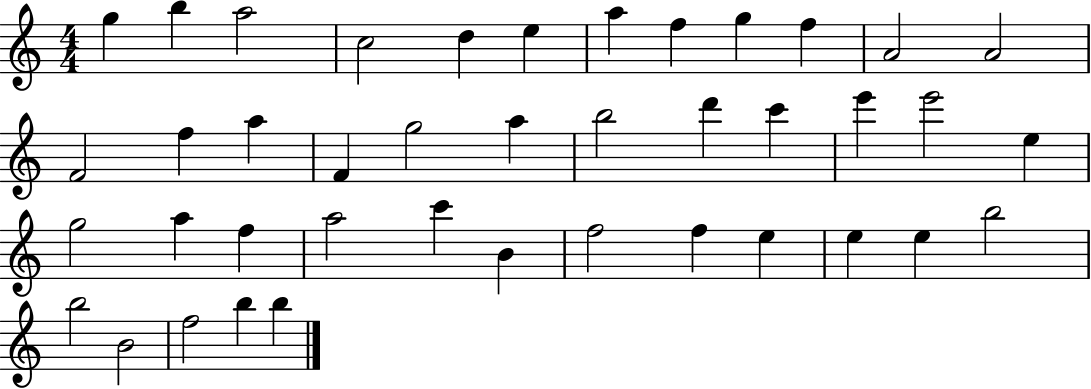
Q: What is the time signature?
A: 4/4